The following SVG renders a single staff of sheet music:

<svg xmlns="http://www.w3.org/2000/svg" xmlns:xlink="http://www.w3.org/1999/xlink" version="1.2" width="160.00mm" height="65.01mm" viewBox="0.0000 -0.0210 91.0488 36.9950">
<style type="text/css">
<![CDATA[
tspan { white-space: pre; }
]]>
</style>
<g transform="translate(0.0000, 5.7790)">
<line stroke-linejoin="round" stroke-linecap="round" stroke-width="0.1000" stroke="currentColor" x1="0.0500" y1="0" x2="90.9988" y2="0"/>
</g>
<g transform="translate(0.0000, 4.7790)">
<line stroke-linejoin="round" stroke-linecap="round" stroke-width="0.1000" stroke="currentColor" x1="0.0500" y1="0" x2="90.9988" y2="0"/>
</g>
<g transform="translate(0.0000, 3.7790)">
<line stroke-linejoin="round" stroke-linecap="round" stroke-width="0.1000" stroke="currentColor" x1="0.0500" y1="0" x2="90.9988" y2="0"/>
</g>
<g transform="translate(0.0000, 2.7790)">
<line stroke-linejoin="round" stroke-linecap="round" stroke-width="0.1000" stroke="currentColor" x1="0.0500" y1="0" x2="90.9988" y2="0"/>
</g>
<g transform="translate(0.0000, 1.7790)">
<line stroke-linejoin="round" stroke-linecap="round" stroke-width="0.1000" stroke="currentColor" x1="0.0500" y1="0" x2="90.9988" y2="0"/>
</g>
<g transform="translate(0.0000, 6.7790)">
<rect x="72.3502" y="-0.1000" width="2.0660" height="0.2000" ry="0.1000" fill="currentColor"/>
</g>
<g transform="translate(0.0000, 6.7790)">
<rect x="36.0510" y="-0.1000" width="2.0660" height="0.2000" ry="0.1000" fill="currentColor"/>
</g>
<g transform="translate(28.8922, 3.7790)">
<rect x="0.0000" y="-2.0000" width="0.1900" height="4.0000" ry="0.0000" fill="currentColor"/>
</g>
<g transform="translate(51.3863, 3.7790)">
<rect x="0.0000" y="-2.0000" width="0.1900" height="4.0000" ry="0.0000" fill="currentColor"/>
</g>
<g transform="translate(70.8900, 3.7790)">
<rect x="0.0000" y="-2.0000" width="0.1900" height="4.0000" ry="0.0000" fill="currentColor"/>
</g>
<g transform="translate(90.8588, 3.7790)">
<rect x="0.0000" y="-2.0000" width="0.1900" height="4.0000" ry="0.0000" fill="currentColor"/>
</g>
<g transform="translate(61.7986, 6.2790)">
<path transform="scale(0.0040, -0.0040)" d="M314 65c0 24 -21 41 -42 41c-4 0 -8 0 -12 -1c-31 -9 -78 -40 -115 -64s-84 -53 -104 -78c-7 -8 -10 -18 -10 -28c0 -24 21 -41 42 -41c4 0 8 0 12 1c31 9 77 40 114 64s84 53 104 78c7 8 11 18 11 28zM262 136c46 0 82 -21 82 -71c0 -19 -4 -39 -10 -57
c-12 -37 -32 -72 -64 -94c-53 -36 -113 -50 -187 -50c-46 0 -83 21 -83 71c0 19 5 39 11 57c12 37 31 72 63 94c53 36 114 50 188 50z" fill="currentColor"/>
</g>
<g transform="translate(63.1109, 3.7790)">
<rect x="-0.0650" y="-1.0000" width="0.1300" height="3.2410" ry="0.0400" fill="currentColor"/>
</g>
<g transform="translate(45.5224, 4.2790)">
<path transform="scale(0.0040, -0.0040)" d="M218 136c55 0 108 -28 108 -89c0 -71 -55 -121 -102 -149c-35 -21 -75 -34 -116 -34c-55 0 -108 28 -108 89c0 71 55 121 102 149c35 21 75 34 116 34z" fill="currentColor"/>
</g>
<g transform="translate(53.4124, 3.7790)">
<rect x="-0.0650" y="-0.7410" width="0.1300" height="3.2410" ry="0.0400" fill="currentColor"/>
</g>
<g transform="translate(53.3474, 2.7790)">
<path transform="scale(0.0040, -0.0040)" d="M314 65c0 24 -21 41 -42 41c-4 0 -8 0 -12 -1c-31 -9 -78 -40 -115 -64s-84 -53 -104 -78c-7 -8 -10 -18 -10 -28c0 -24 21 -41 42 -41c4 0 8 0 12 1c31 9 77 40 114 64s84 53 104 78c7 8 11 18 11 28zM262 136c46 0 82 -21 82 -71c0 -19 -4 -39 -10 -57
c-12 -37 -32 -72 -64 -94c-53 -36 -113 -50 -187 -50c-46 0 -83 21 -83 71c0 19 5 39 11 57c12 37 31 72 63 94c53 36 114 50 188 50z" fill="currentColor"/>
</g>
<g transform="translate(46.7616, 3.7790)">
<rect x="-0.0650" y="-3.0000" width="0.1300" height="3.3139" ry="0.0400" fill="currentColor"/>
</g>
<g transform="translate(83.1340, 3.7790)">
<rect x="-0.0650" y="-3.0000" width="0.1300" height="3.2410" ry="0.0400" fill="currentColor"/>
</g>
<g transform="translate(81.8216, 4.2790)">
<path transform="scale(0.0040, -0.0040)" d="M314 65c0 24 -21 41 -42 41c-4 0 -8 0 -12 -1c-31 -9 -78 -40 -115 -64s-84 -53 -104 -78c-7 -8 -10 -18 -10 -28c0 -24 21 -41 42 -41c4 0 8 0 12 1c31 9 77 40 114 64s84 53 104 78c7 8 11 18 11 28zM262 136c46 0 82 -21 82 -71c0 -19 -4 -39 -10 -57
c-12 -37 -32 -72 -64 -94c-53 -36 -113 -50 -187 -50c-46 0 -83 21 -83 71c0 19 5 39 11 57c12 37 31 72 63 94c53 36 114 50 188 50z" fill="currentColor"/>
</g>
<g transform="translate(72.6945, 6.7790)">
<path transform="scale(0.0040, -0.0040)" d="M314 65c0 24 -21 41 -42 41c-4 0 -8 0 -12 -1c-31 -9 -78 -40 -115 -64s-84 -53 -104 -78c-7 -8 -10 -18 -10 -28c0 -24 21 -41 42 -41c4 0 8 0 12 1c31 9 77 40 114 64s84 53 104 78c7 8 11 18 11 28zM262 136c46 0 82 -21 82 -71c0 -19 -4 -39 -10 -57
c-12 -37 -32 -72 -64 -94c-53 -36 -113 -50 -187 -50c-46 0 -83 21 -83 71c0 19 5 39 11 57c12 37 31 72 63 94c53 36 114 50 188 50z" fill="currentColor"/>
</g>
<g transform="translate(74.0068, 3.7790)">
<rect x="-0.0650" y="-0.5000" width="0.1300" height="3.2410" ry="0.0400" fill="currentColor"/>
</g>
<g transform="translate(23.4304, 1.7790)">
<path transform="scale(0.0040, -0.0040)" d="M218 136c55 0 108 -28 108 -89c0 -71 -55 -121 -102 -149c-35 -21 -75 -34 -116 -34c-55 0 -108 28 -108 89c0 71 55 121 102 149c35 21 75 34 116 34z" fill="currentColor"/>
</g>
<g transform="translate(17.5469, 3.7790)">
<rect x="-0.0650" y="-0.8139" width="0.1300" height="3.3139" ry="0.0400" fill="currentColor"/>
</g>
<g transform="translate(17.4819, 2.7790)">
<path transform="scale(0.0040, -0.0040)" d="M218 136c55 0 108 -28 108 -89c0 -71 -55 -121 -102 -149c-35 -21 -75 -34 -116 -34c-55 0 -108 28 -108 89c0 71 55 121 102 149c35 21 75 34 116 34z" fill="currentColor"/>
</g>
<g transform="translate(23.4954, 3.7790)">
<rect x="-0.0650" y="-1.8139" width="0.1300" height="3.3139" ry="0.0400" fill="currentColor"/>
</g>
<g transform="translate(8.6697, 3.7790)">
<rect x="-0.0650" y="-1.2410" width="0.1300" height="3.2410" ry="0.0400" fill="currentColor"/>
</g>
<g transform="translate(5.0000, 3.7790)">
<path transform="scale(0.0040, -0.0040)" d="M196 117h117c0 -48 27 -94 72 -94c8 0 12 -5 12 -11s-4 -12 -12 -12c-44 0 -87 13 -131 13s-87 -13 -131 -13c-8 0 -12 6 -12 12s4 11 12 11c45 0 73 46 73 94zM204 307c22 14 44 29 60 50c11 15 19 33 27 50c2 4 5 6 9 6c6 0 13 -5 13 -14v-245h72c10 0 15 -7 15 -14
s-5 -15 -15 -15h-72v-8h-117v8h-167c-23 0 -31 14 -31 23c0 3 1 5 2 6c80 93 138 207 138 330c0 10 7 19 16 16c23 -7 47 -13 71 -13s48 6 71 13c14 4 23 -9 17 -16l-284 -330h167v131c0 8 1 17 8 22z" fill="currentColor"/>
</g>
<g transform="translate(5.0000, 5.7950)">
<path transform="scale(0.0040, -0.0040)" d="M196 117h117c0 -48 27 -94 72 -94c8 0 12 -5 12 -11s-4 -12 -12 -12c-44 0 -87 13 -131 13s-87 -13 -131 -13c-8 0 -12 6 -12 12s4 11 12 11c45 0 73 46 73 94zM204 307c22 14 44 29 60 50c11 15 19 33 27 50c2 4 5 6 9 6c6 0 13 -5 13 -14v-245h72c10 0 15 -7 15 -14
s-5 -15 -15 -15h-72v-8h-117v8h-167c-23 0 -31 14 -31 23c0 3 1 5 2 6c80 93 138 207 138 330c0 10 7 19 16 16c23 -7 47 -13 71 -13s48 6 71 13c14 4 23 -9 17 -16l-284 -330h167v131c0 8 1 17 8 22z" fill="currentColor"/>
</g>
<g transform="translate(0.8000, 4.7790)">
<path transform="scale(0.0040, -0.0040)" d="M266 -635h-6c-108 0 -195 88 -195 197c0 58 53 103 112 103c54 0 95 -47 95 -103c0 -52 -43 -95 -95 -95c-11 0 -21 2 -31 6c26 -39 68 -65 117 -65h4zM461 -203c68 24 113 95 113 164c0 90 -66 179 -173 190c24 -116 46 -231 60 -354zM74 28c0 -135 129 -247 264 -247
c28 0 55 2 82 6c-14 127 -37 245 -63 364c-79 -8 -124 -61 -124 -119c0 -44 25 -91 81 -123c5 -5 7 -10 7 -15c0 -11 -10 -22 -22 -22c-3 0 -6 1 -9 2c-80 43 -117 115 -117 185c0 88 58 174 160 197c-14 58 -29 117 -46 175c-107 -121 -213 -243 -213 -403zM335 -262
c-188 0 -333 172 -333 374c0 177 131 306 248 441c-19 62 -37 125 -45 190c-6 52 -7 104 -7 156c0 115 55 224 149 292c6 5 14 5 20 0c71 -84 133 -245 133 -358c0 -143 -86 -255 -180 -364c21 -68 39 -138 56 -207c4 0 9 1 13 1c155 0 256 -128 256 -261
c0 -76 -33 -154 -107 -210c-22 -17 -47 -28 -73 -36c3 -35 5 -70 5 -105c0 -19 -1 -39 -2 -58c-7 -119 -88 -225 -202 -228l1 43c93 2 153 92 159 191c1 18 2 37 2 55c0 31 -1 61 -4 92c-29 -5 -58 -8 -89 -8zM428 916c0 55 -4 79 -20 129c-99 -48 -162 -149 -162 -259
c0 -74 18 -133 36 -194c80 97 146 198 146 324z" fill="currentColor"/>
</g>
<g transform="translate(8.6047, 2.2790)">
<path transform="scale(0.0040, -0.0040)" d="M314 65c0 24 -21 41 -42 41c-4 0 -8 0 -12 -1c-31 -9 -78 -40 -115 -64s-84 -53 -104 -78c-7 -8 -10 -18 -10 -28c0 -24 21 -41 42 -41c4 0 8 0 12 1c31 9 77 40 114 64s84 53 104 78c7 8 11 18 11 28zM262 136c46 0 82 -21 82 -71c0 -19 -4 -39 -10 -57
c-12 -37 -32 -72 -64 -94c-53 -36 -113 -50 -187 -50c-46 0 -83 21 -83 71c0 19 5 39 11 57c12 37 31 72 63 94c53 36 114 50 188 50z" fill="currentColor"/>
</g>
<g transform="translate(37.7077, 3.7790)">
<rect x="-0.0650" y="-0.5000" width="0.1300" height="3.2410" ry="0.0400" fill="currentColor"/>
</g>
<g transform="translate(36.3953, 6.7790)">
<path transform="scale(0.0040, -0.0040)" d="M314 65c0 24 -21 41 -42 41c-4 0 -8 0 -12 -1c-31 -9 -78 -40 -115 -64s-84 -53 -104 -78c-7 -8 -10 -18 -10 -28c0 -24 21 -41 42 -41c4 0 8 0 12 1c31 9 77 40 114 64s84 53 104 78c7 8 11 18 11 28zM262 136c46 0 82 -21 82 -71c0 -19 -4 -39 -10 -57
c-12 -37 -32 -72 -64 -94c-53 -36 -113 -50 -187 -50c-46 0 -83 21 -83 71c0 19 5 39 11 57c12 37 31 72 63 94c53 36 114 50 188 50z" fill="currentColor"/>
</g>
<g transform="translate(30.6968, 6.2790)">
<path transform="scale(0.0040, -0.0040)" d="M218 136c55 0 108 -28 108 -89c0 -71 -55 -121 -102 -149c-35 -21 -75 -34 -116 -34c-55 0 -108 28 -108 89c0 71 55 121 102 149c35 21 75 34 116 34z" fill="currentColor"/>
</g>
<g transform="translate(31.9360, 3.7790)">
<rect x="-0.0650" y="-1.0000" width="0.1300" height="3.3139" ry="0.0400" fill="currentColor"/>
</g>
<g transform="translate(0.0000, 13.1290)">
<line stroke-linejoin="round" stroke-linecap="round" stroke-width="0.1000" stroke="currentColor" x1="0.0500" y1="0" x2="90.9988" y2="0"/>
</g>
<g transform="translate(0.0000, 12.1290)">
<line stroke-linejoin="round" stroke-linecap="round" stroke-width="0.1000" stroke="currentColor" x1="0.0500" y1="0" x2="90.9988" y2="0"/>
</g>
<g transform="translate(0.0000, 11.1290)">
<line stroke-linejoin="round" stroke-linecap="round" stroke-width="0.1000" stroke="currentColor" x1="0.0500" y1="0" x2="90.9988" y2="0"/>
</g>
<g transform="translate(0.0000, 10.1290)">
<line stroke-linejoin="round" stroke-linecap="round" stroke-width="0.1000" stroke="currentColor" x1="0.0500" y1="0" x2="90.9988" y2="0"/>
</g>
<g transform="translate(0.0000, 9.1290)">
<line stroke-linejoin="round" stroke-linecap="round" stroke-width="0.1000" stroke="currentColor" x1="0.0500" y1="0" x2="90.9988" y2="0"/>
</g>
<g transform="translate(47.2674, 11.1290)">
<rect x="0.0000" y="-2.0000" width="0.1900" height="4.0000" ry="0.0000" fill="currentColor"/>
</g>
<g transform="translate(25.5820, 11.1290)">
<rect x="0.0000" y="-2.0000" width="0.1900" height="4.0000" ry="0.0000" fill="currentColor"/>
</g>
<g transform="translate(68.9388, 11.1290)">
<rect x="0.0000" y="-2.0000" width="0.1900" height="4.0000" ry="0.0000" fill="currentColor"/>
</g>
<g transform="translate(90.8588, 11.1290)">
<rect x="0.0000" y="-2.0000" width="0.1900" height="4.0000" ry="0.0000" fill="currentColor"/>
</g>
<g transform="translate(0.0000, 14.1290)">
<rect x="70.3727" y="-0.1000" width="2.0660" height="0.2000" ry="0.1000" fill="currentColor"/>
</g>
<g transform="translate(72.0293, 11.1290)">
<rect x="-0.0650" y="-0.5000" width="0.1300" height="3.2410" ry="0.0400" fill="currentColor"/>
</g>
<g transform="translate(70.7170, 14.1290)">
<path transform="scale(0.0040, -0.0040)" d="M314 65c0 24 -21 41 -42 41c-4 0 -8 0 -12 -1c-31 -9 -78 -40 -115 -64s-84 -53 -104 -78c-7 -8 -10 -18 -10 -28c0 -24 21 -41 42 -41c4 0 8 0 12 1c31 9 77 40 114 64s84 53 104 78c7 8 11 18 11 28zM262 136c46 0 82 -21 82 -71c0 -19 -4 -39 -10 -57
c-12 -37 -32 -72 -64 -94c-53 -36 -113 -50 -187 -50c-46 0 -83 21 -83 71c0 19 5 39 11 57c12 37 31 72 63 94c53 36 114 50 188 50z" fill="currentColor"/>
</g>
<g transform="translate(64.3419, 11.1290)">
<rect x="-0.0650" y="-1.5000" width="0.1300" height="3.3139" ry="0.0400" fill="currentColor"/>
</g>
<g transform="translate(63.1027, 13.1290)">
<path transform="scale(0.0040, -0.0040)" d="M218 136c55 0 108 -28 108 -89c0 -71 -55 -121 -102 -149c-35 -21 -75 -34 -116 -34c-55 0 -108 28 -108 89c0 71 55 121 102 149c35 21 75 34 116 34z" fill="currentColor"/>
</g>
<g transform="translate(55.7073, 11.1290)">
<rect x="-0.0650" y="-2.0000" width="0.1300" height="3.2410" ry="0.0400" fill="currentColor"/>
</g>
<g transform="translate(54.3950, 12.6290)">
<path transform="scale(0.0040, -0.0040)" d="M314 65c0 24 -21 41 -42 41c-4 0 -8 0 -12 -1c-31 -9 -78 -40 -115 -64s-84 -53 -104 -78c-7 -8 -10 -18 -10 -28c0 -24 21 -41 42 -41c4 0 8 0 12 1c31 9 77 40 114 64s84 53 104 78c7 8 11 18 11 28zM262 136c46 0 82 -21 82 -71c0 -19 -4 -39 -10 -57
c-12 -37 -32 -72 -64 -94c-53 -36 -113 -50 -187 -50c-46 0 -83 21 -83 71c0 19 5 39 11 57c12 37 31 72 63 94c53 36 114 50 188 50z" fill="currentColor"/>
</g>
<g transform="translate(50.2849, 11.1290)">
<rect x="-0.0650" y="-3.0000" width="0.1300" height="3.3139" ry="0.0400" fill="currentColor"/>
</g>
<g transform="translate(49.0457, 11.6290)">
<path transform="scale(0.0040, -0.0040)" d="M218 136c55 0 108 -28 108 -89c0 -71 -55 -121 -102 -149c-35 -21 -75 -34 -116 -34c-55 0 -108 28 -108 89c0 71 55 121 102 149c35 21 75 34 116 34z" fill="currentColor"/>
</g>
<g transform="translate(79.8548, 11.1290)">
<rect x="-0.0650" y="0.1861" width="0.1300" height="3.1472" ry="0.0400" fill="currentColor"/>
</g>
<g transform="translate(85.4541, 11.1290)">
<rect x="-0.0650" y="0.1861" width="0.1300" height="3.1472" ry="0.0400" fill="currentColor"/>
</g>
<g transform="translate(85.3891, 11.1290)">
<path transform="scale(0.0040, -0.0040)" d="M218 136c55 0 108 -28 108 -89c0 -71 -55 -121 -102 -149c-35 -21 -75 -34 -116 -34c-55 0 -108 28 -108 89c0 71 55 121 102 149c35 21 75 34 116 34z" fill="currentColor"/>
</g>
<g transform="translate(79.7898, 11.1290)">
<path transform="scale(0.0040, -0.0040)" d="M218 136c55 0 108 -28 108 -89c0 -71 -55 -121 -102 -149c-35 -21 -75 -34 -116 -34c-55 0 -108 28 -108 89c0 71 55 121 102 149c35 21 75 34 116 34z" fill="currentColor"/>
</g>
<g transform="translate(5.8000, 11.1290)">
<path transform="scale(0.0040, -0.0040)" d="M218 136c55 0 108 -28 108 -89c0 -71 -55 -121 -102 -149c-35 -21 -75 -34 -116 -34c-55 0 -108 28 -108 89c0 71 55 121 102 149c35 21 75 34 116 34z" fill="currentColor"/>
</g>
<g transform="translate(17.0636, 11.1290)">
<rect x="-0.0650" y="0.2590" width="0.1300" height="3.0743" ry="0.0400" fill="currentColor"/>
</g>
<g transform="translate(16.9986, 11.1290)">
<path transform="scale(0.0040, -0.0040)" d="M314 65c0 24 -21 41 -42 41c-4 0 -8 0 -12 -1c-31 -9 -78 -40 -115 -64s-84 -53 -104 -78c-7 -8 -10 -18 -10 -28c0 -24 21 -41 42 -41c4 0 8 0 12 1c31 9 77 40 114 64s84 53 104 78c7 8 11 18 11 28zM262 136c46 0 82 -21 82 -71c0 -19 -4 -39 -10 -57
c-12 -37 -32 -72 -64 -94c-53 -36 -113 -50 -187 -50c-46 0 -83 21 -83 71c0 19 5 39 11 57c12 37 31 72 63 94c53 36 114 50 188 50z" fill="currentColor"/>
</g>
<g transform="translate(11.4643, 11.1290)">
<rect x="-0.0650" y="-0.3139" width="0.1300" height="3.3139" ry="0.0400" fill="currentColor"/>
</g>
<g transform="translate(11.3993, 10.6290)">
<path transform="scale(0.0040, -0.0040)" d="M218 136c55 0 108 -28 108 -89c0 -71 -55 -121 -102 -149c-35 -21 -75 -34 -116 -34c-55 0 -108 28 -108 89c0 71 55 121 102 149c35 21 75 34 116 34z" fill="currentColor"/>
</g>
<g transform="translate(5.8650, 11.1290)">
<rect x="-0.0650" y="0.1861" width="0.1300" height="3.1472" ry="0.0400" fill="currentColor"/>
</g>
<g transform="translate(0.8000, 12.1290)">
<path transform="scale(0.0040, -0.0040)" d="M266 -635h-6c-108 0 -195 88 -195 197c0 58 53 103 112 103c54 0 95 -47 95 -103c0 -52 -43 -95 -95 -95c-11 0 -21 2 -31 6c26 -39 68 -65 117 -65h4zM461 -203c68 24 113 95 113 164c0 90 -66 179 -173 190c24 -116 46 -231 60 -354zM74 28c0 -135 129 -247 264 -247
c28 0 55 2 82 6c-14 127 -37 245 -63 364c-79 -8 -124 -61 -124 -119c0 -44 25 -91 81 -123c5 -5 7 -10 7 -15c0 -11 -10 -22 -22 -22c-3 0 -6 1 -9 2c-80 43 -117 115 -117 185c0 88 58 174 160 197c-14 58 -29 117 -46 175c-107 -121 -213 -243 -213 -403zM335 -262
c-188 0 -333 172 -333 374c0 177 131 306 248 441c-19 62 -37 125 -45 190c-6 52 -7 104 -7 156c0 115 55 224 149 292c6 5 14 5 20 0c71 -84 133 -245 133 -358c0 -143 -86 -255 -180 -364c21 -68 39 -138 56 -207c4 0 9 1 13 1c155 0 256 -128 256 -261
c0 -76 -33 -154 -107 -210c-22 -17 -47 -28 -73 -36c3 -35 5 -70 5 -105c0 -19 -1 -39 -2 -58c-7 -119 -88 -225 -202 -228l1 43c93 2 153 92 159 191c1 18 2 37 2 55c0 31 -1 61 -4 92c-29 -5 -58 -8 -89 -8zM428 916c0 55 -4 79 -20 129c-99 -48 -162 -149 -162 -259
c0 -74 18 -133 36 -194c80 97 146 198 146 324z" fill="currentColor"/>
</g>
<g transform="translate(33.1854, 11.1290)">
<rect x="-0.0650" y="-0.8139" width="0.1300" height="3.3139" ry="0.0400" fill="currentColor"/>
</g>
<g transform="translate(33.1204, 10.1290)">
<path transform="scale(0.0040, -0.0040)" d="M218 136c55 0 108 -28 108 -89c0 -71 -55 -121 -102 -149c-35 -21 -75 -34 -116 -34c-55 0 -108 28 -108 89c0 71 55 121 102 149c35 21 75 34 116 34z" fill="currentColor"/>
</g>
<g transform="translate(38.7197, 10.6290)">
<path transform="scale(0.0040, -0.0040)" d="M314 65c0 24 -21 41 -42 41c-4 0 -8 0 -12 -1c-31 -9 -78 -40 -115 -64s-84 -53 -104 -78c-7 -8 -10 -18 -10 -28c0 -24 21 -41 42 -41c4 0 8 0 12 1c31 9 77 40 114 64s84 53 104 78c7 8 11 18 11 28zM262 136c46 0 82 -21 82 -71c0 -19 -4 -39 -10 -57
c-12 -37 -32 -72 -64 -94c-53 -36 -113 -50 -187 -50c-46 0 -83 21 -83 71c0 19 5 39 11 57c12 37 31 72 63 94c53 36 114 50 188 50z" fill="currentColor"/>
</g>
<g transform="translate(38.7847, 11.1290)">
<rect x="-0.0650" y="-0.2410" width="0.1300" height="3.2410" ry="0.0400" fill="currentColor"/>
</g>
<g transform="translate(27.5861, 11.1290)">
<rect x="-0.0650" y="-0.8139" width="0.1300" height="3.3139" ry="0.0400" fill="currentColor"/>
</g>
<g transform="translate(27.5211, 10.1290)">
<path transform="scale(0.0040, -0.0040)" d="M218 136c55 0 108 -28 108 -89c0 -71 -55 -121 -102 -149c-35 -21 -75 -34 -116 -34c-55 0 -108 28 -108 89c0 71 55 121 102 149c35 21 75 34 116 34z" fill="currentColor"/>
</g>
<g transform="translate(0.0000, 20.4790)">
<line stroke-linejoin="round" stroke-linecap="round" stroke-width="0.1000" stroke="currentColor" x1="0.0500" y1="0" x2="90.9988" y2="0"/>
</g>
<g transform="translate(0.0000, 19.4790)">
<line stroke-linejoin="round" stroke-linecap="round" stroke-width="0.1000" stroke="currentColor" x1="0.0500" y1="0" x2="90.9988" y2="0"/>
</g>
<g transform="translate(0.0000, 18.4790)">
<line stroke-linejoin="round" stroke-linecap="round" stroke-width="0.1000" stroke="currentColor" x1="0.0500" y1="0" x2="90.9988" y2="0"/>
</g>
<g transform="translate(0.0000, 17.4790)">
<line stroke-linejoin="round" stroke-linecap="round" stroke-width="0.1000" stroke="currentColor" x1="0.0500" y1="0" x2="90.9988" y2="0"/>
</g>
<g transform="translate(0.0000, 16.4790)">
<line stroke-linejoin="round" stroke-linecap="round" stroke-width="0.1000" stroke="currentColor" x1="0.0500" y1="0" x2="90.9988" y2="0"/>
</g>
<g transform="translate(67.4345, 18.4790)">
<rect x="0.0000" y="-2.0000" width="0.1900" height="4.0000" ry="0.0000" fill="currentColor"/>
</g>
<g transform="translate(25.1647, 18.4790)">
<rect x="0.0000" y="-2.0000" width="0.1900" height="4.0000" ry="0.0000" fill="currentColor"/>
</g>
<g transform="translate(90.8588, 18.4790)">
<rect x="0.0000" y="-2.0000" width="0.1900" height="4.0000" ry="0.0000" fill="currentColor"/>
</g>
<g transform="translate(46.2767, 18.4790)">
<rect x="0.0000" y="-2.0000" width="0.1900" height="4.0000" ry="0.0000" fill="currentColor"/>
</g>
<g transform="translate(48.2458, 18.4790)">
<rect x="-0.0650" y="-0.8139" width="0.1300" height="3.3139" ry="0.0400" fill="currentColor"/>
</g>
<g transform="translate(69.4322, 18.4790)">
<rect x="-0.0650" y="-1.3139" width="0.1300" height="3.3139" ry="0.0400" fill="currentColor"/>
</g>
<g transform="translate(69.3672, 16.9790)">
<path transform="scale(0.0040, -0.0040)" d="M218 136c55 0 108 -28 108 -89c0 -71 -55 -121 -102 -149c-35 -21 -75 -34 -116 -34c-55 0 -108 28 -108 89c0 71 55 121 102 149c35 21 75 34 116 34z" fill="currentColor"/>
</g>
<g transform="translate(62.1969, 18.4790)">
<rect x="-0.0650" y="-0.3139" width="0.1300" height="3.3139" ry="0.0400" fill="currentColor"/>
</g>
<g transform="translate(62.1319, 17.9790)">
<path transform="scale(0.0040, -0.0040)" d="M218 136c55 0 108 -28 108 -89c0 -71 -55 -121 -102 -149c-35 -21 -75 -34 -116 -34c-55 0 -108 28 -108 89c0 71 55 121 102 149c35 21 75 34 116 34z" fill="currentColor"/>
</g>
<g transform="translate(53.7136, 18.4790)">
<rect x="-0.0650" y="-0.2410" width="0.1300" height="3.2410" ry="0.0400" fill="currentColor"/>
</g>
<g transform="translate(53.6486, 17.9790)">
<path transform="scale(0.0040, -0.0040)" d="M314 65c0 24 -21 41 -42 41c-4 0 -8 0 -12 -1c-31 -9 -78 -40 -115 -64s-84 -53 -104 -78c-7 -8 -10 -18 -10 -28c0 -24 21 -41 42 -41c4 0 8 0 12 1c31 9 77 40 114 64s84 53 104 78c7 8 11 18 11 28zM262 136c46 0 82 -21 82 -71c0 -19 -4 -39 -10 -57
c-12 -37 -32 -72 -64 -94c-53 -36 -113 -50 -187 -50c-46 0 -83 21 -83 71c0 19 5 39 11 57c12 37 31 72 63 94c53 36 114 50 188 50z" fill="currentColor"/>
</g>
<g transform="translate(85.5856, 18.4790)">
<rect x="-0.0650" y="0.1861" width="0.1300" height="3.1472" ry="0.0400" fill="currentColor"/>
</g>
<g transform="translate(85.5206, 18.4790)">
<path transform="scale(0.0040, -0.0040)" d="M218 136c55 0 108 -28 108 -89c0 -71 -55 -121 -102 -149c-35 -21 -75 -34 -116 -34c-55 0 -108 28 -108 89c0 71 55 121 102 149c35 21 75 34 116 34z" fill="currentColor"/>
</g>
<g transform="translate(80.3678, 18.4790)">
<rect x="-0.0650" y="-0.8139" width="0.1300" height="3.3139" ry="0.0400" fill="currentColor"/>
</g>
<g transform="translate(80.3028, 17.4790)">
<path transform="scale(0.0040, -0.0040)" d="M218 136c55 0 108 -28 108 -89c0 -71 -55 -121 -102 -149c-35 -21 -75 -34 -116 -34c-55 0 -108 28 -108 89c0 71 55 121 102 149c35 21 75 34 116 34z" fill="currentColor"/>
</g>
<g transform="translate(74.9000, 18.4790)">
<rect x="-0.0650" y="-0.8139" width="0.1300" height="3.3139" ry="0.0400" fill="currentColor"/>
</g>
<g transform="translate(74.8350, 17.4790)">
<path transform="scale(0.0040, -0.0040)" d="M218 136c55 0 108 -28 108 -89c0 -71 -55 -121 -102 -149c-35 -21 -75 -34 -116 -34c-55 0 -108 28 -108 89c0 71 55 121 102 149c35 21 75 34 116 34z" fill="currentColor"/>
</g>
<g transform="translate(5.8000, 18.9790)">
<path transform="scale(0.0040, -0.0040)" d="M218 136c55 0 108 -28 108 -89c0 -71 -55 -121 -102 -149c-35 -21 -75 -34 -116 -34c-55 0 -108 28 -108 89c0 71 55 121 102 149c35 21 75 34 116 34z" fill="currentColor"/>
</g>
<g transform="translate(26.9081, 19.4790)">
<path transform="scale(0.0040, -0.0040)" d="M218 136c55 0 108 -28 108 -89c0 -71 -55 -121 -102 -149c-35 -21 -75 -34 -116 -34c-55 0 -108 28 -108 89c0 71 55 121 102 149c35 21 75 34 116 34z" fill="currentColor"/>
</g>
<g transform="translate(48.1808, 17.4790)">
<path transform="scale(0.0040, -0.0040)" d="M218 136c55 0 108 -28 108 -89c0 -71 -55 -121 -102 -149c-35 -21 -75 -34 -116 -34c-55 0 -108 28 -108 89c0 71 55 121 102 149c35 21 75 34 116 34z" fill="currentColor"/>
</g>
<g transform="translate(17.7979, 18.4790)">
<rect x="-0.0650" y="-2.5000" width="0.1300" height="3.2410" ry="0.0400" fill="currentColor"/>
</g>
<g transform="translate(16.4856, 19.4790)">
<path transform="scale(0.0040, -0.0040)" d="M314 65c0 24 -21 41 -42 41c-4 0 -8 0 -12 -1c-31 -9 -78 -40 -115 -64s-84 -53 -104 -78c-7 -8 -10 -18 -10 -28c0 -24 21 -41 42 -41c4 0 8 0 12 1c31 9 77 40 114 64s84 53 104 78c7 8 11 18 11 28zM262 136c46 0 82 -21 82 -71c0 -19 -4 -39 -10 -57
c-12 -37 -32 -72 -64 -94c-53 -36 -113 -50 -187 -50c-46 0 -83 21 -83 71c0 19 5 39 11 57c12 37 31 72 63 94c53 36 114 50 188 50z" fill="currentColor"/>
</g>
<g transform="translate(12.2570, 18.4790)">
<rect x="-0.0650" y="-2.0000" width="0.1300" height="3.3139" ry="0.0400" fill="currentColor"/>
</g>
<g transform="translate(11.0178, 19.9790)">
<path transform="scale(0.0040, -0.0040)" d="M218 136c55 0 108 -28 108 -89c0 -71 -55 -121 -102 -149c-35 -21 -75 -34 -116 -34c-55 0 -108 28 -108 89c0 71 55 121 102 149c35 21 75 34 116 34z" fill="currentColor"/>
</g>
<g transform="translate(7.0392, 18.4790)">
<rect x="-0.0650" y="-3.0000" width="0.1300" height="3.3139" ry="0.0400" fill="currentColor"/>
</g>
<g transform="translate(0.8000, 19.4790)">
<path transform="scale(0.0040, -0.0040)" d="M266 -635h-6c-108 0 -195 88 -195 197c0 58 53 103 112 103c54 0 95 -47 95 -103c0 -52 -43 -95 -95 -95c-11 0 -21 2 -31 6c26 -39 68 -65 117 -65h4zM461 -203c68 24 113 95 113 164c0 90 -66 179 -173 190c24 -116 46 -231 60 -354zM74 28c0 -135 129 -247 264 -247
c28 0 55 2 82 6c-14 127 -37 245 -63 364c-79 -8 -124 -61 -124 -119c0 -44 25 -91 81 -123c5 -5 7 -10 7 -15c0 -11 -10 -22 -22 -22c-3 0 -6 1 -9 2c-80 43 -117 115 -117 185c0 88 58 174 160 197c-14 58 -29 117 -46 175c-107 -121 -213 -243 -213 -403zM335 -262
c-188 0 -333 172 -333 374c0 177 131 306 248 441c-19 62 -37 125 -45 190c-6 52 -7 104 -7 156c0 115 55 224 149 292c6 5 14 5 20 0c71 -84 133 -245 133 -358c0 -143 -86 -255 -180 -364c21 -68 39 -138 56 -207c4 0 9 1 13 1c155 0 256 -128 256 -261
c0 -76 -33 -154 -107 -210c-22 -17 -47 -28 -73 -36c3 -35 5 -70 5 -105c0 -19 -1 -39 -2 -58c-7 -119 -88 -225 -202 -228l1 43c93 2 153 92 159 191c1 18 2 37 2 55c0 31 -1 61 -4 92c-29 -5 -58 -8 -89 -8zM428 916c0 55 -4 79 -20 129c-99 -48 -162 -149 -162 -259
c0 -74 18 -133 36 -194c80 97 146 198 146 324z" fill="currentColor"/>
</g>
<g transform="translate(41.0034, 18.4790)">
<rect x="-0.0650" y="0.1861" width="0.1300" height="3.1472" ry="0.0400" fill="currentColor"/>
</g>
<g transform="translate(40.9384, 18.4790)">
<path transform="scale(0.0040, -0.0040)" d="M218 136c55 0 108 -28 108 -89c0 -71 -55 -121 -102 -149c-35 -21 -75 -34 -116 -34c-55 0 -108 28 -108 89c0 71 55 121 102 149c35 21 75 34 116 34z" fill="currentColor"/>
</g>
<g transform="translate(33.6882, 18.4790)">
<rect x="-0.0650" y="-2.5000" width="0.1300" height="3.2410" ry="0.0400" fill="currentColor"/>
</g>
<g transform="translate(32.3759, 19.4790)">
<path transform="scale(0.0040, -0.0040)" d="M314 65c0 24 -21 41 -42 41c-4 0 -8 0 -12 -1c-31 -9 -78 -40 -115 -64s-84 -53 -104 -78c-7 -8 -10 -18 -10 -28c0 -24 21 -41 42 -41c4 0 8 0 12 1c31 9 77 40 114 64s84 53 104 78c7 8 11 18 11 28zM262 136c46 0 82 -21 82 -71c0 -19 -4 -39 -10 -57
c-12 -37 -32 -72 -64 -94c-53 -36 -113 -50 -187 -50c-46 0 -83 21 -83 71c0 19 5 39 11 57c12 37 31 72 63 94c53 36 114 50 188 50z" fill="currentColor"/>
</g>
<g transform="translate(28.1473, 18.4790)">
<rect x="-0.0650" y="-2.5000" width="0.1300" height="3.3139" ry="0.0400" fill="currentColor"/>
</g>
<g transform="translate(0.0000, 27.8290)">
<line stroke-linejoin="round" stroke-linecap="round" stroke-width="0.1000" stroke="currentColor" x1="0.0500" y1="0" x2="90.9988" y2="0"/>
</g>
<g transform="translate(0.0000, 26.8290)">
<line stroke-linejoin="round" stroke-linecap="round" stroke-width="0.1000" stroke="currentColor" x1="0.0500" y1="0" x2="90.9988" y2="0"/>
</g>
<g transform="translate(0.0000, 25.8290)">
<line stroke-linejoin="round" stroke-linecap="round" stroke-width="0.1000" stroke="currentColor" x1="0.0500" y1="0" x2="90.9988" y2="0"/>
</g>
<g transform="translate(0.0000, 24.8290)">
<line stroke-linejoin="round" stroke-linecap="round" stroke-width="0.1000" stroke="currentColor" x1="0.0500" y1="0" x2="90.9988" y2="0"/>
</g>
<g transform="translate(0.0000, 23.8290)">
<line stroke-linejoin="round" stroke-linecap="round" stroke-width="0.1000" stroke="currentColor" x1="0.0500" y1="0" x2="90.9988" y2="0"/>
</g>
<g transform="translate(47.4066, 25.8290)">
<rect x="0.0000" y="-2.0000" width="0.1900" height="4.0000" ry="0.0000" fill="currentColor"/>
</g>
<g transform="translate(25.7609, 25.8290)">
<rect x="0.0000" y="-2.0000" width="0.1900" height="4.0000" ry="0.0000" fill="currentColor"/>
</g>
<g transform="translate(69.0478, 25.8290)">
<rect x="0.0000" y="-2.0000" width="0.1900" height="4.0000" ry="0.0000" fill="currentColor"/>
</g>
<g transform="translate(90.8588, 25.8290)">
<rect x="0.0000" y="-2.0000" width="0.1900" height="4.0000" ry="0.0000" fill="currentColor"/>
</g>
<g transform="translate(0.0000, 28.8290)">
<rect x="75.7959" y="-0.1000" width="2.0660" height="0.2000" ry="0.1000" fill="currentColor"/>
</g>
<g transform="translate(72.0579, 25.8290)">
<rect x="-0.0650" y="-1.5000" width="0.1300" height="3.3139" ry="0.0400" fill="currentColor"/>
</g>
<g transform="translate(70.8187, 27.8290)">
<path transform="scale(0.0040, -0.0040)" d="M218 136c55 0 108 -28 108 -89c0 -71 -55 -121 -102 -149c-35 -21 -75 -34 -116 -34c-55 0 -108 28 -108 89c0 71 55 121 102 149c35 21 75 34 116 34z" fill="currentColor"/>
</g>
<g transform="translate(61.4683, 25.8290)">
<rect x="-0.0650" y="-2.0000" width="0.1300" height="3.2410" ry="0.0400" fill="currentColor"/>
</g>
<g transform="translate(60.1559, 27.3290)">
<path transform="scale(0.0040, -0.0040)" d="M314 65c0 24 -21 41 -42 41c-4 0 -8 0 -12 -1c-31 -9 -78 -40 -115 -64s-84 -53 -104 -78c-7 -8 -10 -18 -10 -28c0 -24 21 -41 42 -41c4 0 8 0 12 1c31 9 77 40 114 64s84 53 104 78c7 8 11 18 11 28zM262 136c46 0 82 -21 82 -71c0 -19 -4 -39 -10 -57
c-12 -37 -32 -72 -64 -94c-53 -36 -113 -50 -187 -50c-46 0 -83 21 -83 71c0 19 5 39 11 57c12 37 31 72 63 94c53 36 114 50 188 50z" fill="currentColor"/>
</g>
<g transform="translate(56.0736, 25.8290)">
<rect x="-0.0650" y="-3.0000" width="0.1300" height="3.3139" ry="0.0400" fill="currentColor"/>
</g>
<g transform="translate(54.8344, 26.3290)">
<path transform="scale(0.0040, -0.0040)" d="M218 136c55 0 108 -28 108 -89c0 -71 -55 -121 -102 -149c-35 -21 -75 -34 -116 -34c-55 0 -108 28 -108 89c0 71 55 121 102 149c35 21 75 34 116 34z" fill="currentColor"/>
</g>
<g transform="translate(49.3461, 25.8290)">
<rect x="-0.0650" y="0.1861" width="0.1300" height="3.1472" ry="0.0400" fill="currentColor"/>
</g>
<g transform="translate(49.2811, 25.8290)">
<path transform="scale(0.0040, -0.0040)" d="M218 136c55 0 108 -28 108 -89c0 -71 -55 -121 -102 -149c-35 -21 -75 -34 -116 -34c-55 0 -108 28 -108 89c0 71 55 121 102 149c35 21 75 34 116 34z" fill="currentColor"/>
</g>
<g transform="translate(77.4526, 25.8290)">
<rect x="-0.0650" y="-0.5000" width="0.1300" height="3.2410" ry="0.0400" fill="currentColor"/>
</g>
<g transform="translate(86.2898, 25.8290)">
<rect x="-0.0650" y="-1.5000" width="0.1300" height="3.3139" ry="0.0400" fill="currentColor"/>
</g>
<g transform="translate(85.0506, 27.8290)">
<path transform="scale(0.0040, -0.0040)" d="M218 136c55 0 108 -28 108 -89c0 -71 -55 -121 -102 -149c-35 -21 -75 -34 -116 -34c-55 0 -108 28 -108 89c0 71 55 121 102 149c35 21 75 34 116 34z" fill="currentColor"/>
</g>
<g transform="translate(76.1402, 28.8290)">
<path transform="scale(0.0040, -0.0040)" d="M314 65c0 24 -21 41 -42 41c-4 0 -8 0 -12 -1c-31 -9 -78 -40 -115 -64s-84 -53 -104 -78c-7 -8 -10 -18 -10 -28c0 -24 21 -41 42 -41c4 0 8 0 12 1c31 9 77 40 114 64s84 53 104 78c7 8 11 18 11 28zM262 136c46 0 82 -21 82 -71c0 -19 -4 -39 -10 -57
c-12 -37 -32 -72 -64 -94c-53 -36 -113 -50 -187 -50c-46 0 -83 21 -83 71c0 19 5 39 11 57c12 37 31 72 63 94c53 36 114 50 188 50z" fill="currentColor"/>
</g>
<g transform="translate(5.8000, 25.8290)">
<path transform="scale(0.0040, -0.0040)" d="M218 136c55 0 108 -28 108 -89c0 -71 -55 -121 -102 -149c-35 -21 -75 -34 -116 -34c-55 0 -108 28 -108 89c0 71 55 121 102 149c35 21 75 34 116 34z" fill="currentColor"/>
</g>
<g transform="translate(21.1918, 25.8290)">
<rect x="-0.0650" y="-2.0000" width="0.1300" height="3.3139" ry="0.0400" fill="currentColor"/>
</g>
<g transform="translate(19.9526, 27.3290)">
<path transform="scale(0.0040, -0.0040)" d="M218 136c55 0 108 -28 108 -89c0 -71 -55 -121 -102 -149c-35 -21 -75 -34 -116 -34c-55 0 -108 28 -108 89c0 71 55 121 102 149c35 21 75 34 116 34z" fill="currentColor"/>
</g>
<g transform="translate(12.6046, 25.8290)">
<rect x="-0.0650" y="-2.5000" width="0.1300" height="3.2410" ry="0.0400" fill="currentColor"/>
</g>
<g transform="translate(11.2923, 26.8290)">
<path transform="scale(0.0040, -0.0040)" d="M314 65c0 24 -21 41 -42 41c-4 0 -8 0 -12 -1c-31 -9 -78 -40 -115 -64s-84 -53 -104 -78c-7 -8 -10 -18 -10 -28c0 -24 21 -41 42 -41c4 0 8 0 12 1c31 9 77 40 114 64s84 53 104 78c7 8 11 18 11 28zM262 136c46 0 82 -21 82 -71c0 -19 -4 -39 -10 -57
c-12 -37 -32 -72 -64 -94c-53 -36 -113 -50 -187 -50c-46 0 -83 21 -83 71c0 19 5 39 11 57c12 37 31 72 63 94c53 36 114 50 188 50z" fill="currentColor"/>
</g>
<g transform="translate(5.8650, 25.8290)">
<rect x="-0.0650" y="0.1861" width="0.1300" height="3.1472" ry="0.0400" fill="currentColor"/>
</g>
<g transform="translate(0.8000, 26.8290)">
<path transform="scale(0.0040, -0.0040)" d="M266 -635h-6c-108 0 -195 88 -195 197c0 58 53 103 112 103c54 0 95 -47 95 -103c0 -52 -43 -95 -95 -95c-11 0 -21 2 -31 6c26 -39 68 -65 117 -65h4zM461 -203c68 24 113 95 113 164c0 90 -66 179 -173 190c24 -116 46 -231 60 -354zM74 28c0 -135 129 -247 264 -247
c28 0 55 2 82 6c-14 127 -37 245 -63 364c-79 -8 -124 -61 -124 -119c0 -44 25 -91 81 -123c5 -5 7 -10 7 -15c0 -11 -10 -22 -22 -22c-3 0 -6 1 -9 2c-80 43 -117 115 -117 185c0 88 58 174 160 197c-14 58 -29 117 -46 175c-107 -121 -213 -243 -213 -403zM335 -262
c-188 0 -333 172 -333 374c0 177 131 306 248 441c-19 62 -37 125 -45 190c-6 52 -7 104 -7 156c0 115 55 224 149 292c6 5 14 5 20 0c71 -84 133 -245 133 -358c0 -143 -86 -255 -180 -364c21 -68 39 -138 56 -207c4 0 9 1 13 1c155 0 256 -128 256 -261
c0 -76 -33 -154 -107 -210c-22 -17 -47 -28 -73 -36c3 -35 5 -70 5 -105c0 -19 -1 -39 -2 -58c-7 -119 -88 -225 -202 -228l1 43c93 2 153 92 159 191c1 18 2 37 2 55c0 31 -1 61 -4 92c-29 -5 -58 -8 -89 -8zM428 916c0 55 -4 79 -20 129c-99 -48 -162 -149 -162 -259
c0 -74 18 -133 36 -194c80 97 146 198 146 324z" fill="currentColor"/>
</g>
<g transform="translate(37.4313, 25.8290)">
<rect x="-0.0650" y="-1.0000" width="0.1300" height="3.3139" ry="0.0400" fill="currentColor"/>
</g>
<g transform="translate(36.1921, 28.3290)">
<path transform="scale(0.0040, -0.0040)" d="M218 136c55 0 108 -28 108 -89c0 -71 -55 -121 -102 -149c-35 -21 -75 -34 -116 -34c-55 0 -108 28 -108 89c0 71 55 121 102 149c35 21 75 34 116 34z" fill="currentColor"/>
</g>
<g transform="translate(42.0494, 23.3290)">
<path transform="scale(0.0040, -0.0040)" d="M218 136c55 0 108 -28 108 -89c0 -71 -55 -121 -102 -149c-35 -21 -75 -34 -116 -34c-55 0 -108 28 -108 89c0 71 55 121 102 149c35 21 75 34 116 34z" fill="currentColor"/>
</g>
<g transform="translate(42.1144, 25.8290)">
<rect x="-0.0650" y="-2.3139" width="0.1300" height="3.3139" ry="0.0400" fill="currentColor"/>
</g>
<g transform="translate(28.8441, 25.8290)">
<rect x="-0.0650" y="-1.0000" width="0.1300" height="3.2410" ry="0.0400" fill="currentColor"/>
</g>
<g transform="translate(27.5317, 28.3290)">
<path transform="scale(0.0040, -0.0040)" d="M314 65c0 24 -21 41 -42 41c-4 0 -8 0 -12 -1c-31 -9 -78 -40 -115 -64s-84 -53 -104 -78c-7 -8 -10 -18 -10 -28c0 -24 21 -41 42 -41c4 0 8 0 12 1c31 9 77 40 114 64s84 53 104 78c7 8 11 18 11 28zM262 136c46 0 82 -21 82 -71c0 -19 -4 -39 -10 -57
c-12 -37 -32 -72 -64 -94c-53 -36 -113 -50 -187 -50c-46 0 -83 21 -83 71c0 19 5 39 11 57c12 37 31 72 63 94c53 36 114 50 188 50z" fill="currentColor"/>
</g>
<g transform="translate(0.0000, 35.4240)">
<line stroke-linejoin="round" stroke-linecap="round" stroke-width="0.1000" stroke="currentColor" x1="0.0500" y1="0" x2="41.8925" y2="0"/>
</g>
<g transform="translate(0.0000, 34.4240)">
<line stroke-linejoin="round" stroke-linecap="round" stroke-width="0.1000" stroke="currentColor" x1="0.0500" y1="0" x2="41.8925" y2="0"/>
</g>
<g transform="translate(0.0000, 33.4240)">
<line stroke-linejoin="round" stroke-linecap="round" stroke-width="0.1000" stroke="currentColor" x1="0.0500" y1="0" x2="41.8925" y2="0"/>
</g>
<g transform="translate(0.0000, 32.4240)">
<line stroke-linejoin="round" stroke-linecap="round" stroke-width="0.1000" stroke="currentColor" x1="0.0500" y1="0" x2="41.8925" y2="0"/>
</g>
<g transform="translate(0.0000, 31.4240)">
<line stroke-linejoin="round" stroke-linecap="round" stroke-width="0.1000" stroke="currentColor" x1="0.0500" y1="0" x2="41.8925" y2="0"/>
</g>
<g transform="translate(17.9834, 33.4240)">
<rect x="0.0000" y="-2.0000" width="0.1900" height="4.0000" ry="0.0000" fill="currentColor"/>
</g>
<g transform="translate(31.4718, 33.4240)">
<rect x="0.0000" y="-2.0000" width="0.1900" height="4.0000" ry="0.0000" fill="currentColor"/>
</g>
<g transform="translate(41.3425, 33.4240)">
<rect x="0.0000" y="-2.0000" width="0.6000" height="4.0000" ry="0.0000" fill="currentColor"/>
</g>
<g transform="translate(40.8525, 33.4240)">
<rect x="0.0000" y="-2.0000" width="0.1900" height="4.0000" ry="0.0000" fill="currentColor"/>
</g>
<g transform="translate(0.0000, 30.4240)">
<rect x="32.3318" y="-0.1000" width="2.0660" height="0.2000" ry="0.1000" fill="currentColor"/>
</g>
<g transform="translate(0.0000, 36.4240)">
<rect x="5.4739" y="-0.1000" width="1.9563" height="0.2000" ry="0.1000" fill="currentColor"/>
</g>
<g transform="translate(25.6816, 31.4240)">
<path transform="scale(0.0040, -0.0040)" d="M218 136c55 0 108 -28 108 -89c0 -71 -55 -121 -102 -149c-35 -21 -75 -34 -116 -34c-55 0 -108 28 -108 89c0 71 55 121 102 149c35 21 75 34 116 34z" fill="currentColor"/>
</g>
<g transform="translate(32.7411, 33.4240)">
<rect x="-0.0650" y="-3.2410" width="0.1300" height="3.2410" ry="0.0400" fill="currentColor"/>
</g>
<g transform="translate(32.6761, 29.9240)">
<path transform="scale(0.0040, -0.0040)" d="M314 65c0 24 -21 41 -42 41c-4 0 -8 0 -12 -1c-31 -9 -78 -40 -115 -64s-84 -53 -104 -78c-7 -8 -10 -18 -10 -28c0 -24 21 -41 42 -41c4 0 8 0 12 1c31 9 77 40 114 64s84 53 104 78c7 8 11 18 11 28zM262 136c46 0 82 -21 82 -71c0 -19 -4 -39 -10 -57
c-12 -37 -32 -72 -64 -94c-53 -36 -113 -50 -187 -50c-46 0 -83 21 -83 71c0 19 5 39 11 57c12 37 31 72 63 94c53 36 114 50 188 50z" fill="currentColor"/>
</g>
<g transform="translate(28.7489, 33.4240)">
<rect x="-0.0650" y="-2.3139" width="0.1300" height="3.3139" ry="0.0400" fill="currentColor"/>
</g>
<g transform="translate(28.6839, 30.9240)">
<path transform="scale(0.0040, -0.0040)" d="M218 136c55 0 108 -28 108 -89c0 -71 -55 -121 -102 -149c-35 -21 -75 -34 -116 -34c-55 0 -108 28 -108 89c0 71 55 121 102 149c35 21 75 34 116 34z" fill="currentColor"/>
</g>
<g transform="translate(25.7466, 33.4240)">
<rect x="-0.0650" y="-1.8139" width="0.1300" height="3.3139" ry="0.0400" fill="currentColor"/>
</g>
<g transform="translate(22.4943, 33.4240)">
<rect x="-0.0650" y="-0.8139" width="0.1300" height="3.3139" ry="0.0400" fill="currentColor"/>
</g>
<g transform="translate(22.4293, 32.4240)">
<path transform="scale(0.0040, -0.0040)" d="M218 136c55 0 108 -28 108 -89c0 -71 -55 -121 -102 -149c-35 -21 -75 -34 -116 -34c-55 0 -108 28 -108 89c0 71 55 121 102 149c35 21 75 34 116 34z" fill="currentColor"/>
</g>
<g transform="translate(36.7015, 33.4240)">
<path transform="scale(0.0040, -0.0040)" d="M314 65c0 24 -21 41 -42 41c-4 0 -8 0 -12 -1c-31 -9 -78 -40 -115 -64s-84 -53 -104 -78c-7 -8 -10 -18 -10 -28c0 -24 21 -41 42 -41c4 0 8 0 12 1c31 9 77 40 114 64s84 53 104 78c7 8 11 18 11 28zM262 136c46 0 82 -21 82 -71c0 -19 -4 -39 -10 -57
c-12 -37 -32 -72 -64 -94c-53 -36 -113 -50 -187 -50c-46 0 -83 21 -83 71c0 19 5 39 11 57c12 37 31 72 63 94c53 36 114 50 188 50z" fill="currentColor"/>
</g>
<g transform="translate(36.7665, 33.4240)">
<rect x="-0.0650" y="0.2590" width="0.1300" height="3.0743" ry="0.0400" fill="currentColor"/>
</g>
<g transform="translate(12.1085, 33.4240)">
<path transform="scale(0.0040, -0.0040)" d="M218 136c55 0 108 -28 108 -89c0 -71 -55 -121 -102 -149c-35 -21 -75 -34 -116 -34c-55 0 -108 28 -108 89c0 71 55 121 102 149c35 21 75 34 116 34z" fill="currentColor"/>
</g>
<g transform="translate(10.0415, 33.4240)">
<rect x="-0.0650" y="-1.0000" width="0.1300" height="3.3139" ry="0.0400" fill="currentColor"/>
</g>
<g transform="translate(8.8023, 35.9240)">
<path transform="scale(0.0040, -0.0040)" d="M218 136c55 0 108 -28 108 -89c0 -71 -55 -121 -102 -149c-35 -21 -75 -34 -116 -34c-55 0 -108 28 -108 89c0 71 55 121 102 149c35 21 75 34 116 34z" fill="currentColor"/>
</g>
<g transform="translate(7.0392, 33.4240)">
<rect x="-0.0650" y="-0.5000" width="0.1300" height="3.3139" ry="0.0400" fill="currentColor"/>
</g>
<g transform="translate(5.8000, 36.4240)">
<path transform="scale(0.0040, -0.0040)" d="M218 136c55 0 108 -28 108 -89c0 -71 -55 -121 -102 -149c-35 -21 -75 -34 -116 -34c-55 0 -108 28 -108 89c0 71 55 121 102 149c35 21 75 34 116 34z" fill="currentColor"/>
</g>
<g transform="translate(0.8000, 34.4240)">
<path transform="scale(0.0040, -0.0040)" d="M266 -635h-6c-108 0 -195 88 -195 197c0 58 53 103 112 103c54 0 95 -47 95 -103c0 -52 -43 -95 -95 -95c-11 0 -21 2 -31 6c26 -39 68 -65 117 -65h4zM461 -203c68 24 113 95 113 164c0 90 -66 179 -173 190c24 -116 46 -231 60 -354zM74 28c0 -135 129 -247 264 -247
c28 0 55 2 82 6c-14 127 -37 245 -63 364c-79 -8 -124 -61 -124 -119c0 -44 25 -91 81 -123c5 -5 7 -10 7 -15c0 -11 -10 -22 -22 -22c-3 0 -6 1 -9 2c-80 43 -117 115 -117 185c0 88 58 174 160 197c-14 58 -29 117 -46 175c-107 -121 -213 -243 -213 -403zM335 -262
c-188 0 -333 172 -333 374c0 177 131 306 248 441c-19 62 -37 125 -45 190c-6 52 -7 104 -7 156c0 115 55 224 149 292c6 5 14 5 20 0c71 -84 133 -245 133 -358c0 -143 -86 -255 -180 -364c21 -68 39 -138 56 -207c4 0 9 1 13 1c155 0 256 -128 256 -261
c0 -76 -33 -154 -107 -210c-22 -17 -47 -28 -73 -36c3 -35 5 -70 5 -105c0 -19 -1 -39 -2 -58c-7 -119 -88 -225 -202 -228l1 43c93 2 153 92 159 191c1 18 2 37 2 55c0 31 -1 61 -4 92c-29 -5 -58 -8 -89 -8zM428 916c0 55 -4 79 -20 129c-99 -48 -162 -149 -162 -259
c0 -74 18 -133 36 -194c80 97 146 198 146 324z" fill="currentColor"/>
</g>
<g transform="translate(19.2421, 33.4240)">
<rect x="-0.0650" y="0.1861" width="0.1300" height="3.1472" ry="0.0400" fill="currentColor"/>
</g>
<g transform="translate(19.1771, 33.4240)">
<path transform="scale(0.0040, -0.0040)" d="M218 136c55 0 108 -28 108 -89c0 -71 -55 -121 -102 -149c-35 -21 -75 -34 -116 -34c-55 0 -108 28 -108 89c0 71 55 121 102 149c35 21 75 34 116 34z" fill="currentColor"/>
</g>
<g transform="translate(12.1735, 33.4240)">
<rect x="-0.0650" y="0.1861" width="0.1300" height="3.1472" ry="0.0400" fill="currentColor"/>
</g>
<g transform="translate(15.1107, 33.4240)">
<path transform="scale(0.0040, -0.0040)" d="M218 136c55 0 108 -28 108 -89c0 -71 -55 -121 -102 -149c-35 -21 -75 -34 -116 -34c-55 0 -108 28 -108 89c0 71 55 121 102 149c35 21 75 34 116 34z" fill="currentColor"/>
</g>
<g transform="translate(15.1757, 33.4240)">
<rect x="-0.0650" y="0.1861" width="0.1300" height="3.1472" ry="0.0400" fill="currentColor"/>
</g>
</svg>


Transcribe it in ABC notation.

X:1
T:
M:4/4
L:1/8
K:C
e4 d2 f2 | D2 C4 A2 | d4 D4 | C4 A4 |
B2 c2 B4 | d2 d2 c4 | A2 F4 E2 | C4 B2 B2 |
A2 F2 G4 | G2 G4 B2 | d2 c4 c2 | e2 d2 d2 B2 |
B2 G4 F2 | D4 D2 g2 | B2 A2 F4 | E2 C4 E2 |
C2 D2 B2 B2 | B2 d2 f2 g2 | b4 B4 |]